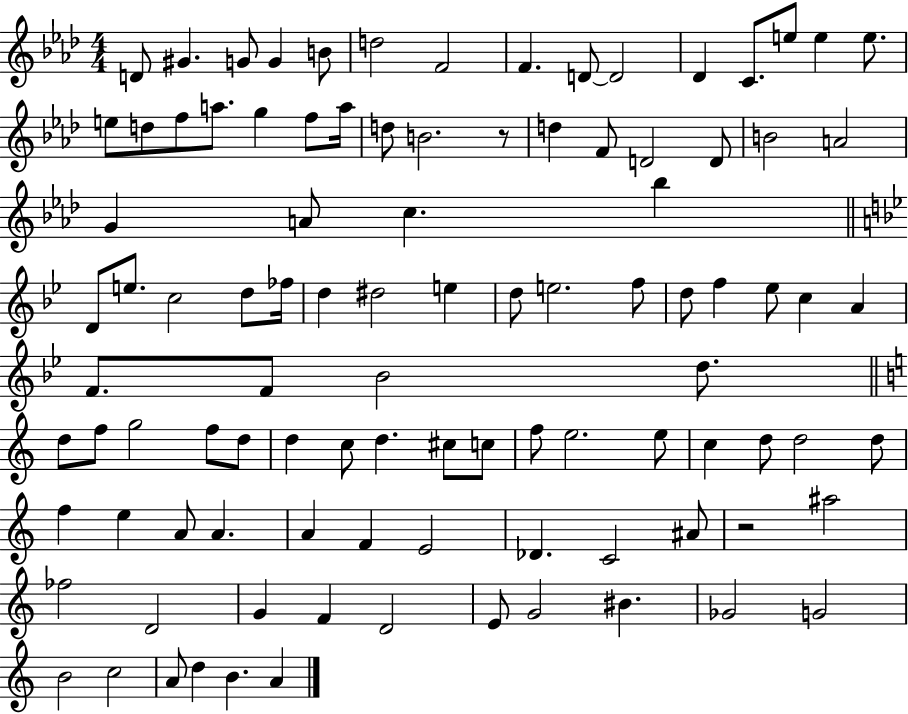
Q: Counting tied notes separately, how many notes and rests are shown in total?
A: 100